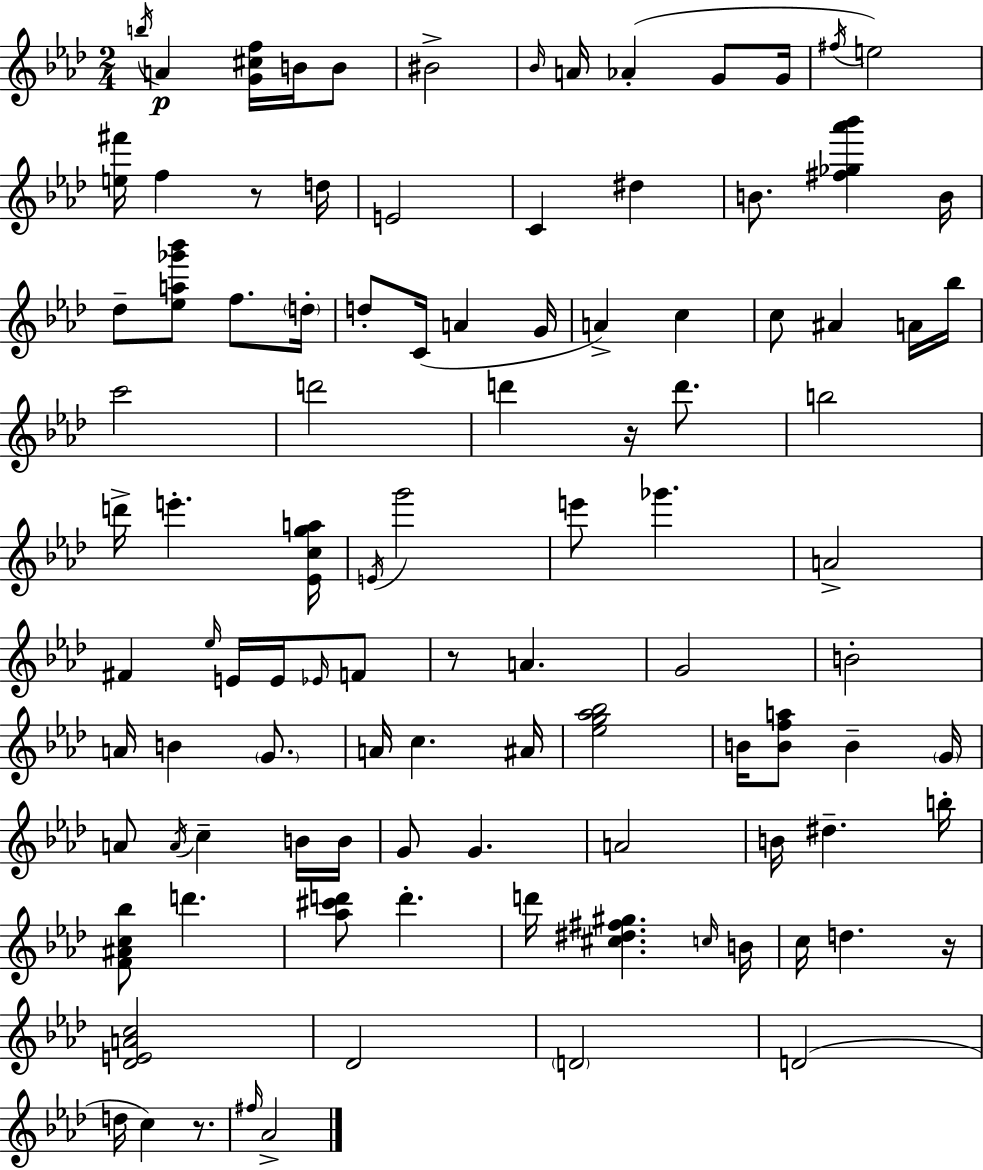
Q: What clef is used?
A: treble